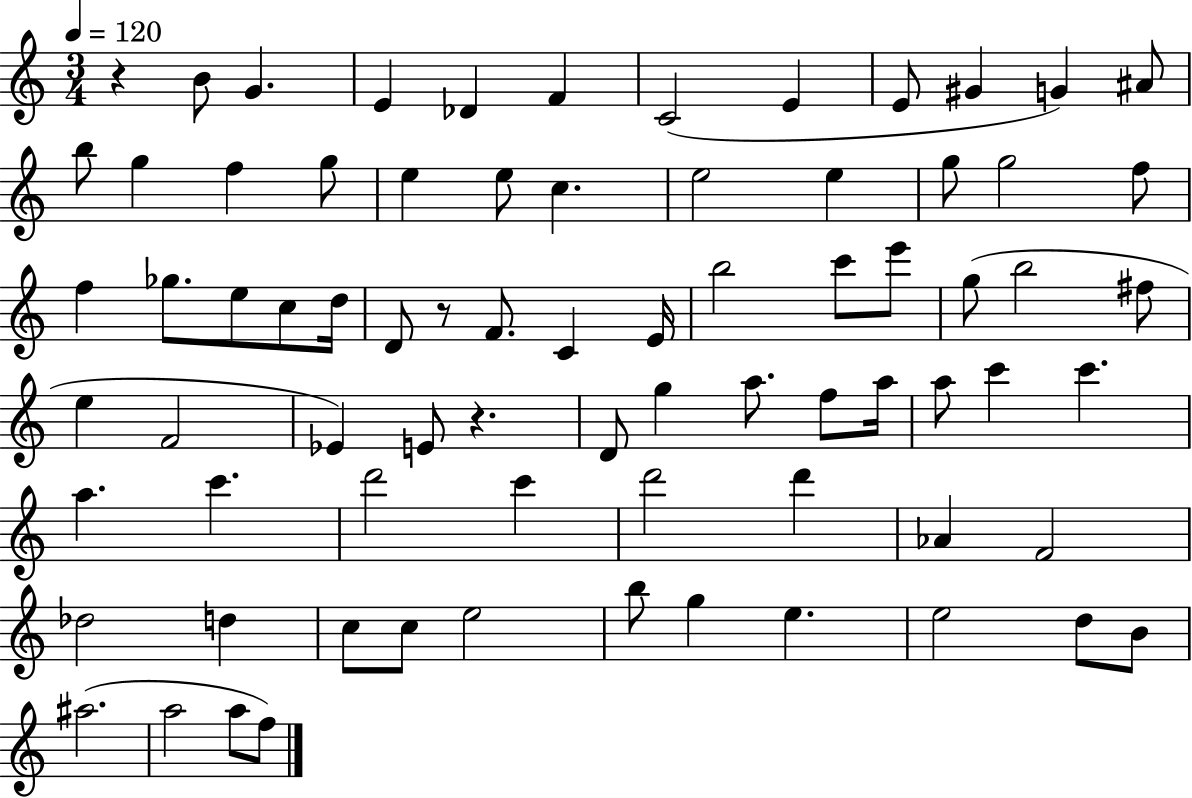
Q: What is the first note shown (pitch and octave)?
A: B4